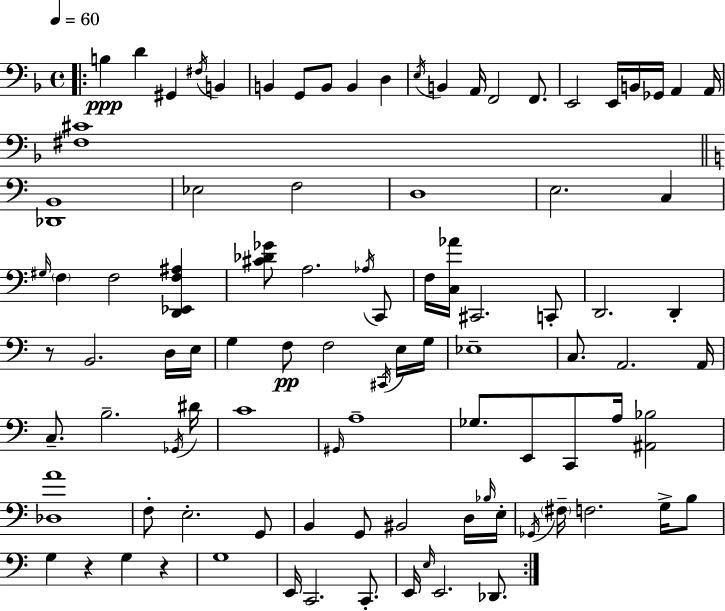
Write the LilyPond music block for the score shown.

{
  \clef bass
  \time 4/4
  \defaultTimeSignature
  \key f \major
  \tempo 4 = 60
  \repeat volta 2 { \bar ".|:" b4\ppp d'4 gis,4 \acciaccatura { fis16 } b,4 | b,4 g,8 b,8 b,4 d4 | \acciaccatura { e16 } b,4 a,16 f,2 f,8. | e,2 e,16 b,16 ges,16 a,4 a,16 | \break <fis cis'>1 | \bar "||" \break \key c \major <des, b,>1 | ees2 f2 | d1 | e2. c4 | \break \grace { gis16 } \parenthesize f4 f2 <d, ees, f ais>4 | <cis' des' ges'>8 a2. \acciaccatura { aes16 } c,8 | f16 <c aes'>16 cis,2. c,8-. | d,2. d,4-. | \break r8 b,2. d16 e16 | g4 f8\pp f2 \acciaccatura { cis,16 } e16 g16 | ees1-- | c8. a,2. a,16 | \break c8.-- b2.-- \acciaccatura { ges,16 } dis'16 | c'1 | \grace { gis,16 } a1-- | ges8. e,8 c,8 a16 <ais, bes>2 | \break <des a'>1 | f8-. e2.-. g,8 | b,4 g,8 bis,2 d16 \grace { bes16 } e16-. | \acciaccatura { ges,16 } \parenthesize fis16-- f2. g16-> b8 | \break g4 r4 g4 r4 | g1 | e,16 c,2. c,8.-. | e,16 \grace { e16 } e,2. des,8. | \break }
}